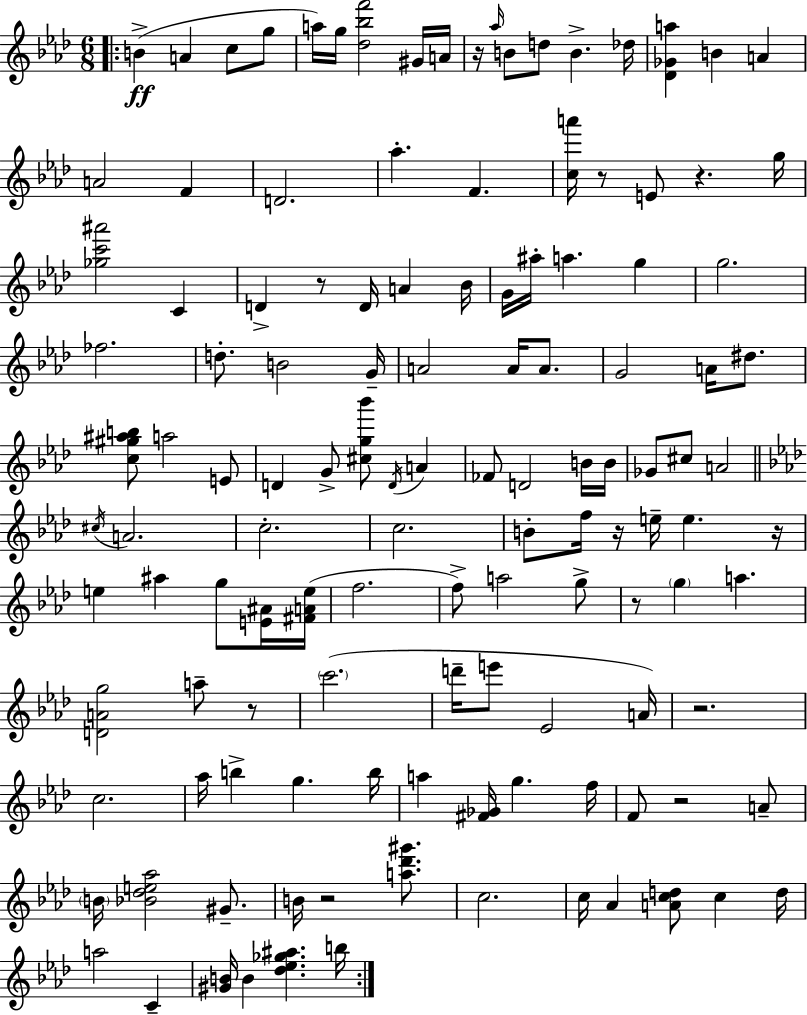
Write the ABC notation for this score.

X:1
T:
M:6/8
L:1/8
K:Ab
|: (!ff!!accent!=B2 =A2 c g | =a/2) g/2 [dbf']4 ^G/2 =A/2 | z/2 {a/2} =B =d !accent!=B3 _d/2 | [D_G=a]2 =B2 =A2 |
=A4 F2 | =D6 | .a3 F3 | [c=a']/2 z =E z3 g/2 |
[_gc'^a']4 C2 | !accent!=D2 z =D/2 =A2 B/2 | G/2 .^a/2 =a3 g2 | g6 |
_f6 | .=d3/2 =B4 !tenuto!G/2 | =A4 =A/2 =A3/2 | G4 =A/2 ^d3/2 |
[c^g^a=b] =a4 =E | =D2 !accent!G [^cgb'] {/=D/2} =A2 | _F =D4 =B/2 =B/2 | _G ^c =A4 ||
K:Ab
{/^c/2} =A6 | .c6 | c6 | .=B f/2 z/2 !tenuto!=e/2 =e3 z/2 |
=e2 ^a2 g [=E^A]/2 ([^F=A=e]/2 | f6 | !accent!f) =a4 !accent!g | z g2 =a3 |
[=D=Ag]4 !tenuto!=a z | (c'6 | !tenuto!=d'/2 =e' _E4 =A/2) | z6 |
c6 | a/2 !accent!=b2 g3 =b/2 | =a2 [^F_G]/2 =g3 =f/2 | F z4 !tenuto!=A |
=B/2 [_Bd=ea]4 !tenuto!^G3/2 | =B/2 z4 [=ad'^g']3/2 | c6 | c/2 A2 [=Ac=d] c2 =d/2 |
=a4 !tenuto!C2 | [^G=B]/2 =B2 [de_g^a]3 =b/2 :|